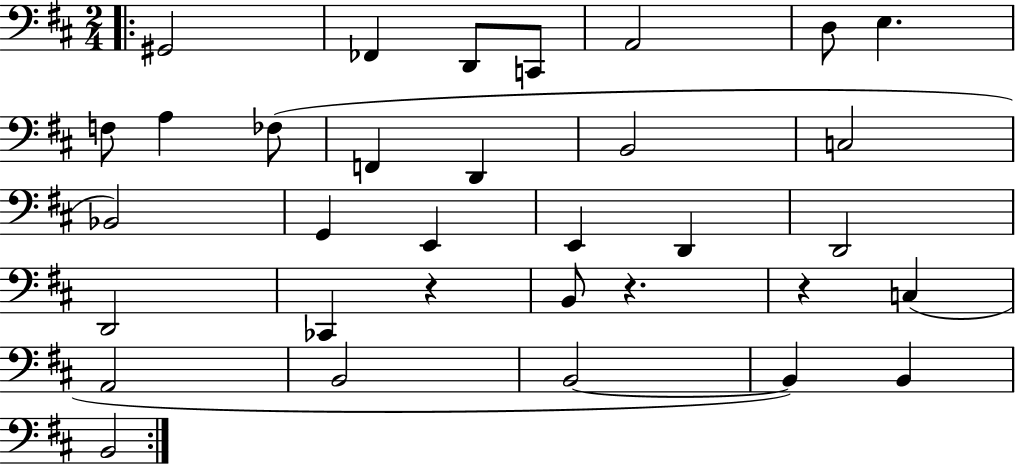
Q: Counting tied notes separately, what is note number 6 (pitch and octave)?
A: D3